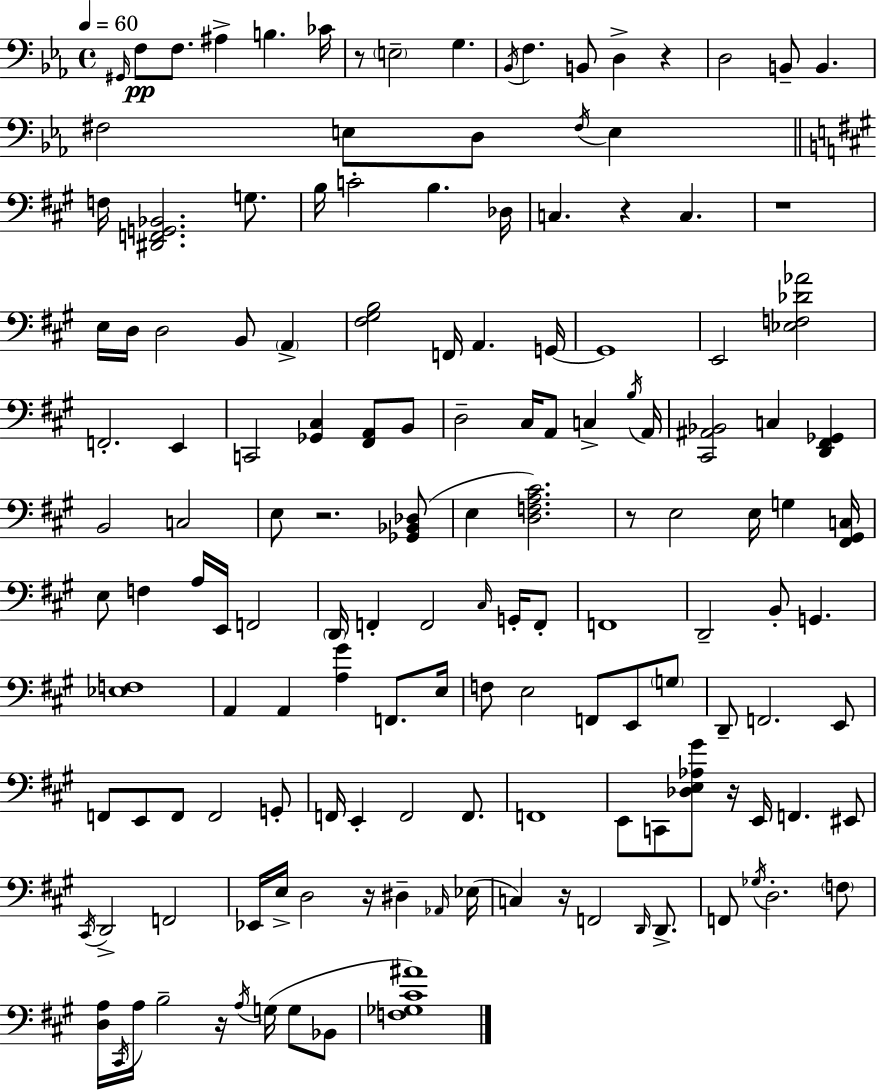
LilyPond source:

{
  \clef bass
  \time 4/4
  \defaultTimeSignature
  \key c \minor
  \tempo 4 = 60
  \grace { gis,16 }\pp f8 f8. ais4-> b4. ces'16 | r8 \parenthesize e2-- g4. | \acciaccatura { bes,16 } f4. b,8 d4-> r4 | d2 b,8-- b,4. | \break fis2 e8 d8 \acciaccatura { fis16 } e4 | \bar "||" \break \key a \major f16 <dis, f, g, bes,>2. g8. | b16 c'2-. b4. des16 | c4. r4 c4. | r1 | \break e16 d16 d2 b,8 \parenthesize a,4-> | <fis gis b>2 f,16 a,4. g,16~ | g,1 | e,2 <ees f des' aes'>2 | \break f,2.-. e,4 | c,2 <ges, cis>4 <fis, a,>8 b,8 | d2-- cis16 a,8 c4-> \acciaccatura { b16 } a,16 | <cis, ais, bes,>2 c4 <d, fis, ges,>4 | \break b,2 c2 | e8 r2. <ges, bes, des>8( | e4 <d f a cis'>2.) | r8 e2 e16 g4 <fis, gis, c>16 | \break e8 f4 a16 e,16 f,2 | \parenthesize d,16 f,4-. f,2 \grace { cis16 } g,16-. f,8-. | f,1 | d,2-- b,8-. g,4. | \break <ees f>1 | a,4 a,4 <a gis'>4 f,8. e16 | f8 e2 f,8 e,8 \parenthesize g8 | d,8-- f,2. e,8 | \break f,8 e,8 f,8 f,2 g,8-. | f,16 e,4-. f,2 f,8. | f,1 | e,8 c,8 <des e aes gis'>8 r16 e,16 f,4. eis,8 | \break \acciaccatura { cis,16 } d,2-> f,2 | ees,16 e16-> d2 r16 dis4-- \grace { aes,16 }( ees16 | c4) r16 f,2 \grace { d,16 } d,8.-> | f,8 \acciaccatura { ges16 } d2.-. \parenthesize f8 | \break <d a>16 \acciaccatura { cis,16 } a16 b2-- r16 \acciaccatura { a16 }( g16 g8 bes,8 | <f ges cis' ais'>1) | \bar "|."
}